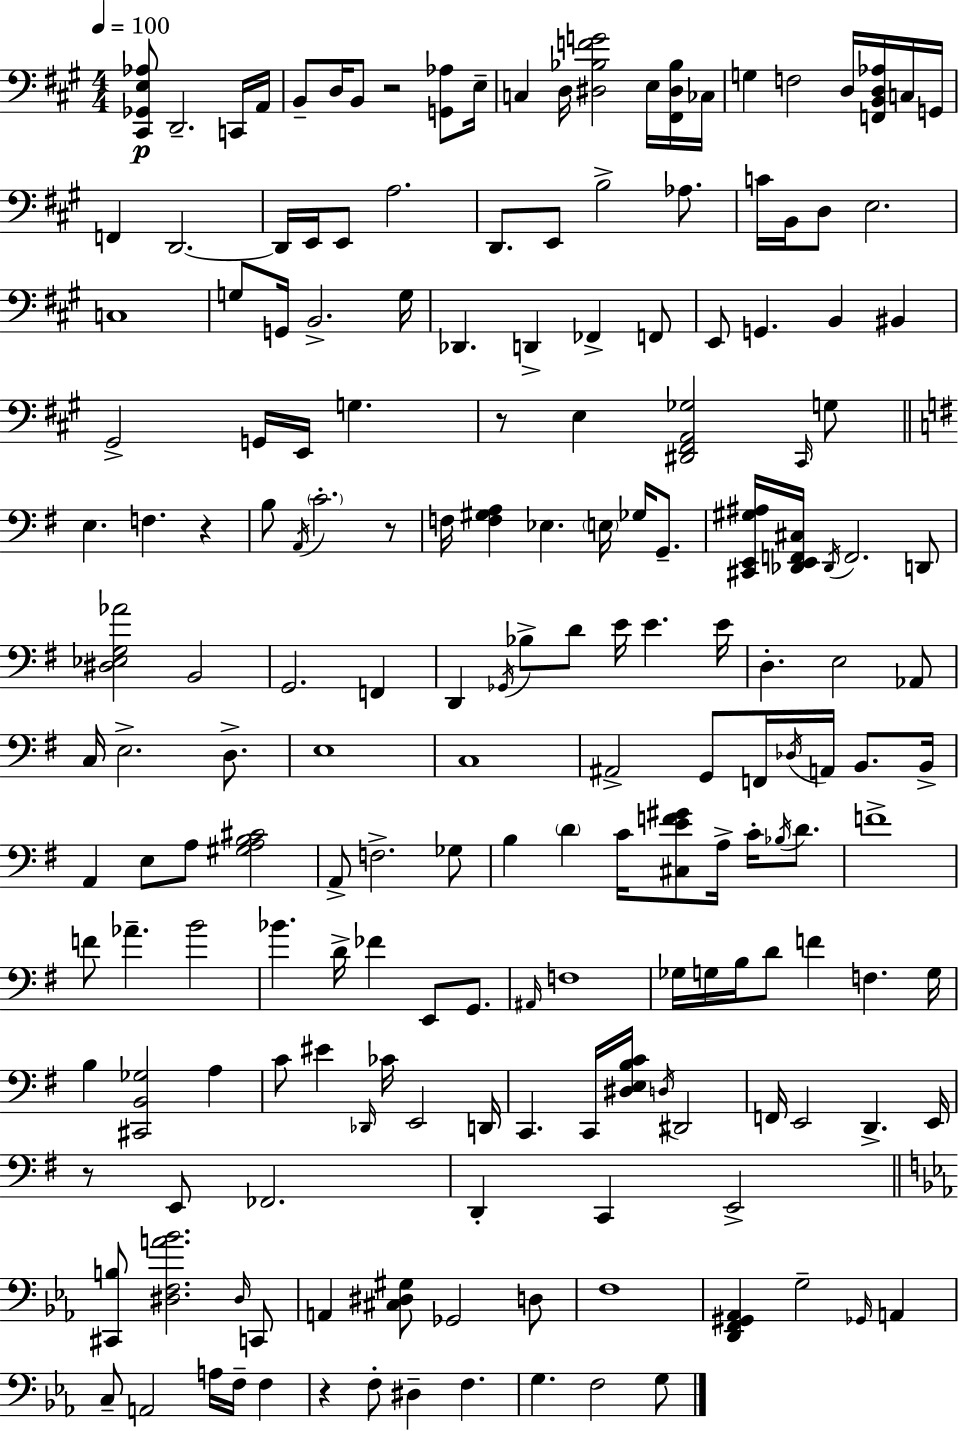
X:1
T:
M:4/4
L:1/8
Q:1/4=100
K:A clef=bass
!p![C,,_G,,E,_A,] !tenuto!D,,6 =C,,/2 =A,,/2 | !tenuto!B,, D,/2 B,, z4 [=G,,_A,] !tenuto!E,/2 | =C,2 D,/2 [^D,_B,=F=G]4 E,/2 [^F,,^D,_B,]/2 _C,/2 | =G,2 =F,4 D,/2 [=F,,B,,D,_A,]/2 =C,/2 =G,,/2 |
=F,,2 D,,6- | D,,/2 E,,/2 E,, A,6 | D,,3/2 E,, !accent!B,4 _A,3/2 | =C/2 B,,/2 D, E,6 |
=C,8 | =G, =G,,/2 !accent!B,,6 =G,/2 | _D,,3 !accent!=D,,2 !accent!_F,,2 =F,, | E,, =G,,3 B,,2 ^B,,2 |
!accent!G,,4 =G,,/2 E,,/2 =G,3 | z E,2 [^D,,F,,A,,_G,]4 {C,,/2} =G, ||
K:G clef=bass
E,3 =F,3 z2 | B, {/A,,/2} .C6 z | =F,/2 [=F,^G,A,]2 _E,3 =E,/2 _G,/2 !tenuto!=G,,3/2 | [^C,,E,,^G,^A,]/2 [_D,,E,,=F,,^C,]/2 {/_D,,/2} =F,,6 =D,, |
[^D,_E,G,_A]4 B,,4 | G,,6 =F,,2 | D,,2 {/_G,,/2} !accent!_B, D E/2 E3 E/2 | .D,3 E,4 _A,, |
C,/2 !accent!E,6 !accent!D,3/2 | E,8 | C,8 | !accent!^A,,4 G,, =F,,/2 {/_D,/2} =A,,/2 B,,3/2 !accent!B,,/2 |
A,,2 E, A, [^G,A,B,^C]4 | !accent!A,, !accent!=F,6 _G, | B,2 D2 C/2 [^C,E=F^G] !accent!A,/2 .=C/2 {/_B,/2} D3/2 | !accent!=F8 |
=F !tenuto!_A3 B4 | _B3 !accent!D/2 _F2 E,, G,,3/2 | {^A,,/2} =F,8 | _G,/2 =G,/2 B,/2 D =F2 =F,3 =G,/2 |
B,2 [^C,,B,,_G,]4 A,2 | C ^E2 {_D,,/2} _C/2 =E,,4 =D,,/2 | C,,3 C,,/2 [^D,E,B,C]/2 {/=D,/2} ^D,,4 | =F,,/2 E,,4 !accent!D,,3 E,,/2 |
z E,, _F,,6 | .D,,2 C,,2 !accent!E,,4 ||
K:Cm clef=bass
[^C,,=B,] [^D,F,=A_B]6 {^D,/2} =C,, | =A,,2 [^C,^D,^G,] _G,,4 =D, | F,8 | [D,,F,,^G,,A,,]2 !tenuto!=G,4 {_G,,/2} =A,,2 |
!tenuto!C, =A,,4 =A,/2 !tenuto!F,/2 F,2 | z2 .F, !tenuto!^D,2 F,3 | G,3 F,4 G, |]